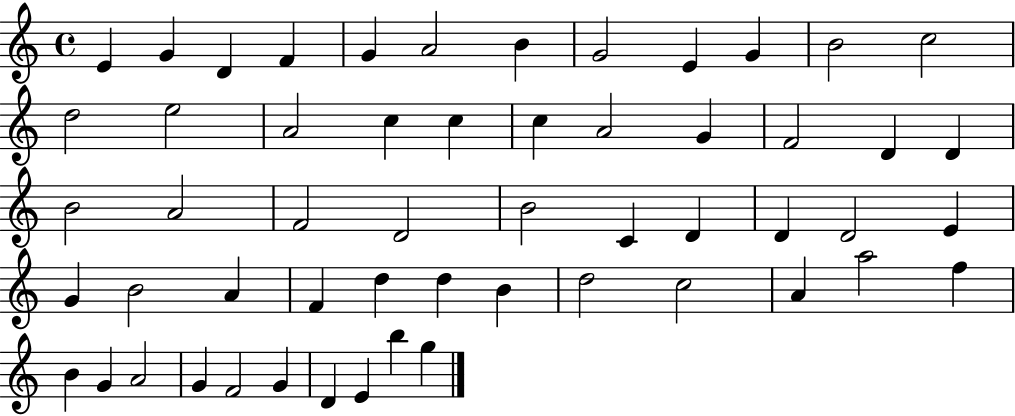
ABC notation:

X:1
T:
M:C
L:1/8
K:C
E2 G2 D2 F2 | G2 A4 B2 | G4 E2 G2 | B4 c4 |
d4 e4 | A4 c2 c2 | c2 A4 G2 | F4 D2 D2 |
B4 A4 | F4 D4 | B4 C2 D2 | D2 D4 E2 |
G2 B4 A2 | F2 d2 d2 B2 | d4 c4 | A2 a4 f2 |
B2 G2 A4 | G2 F4 G2 | D2 E2 b2 g2 |]